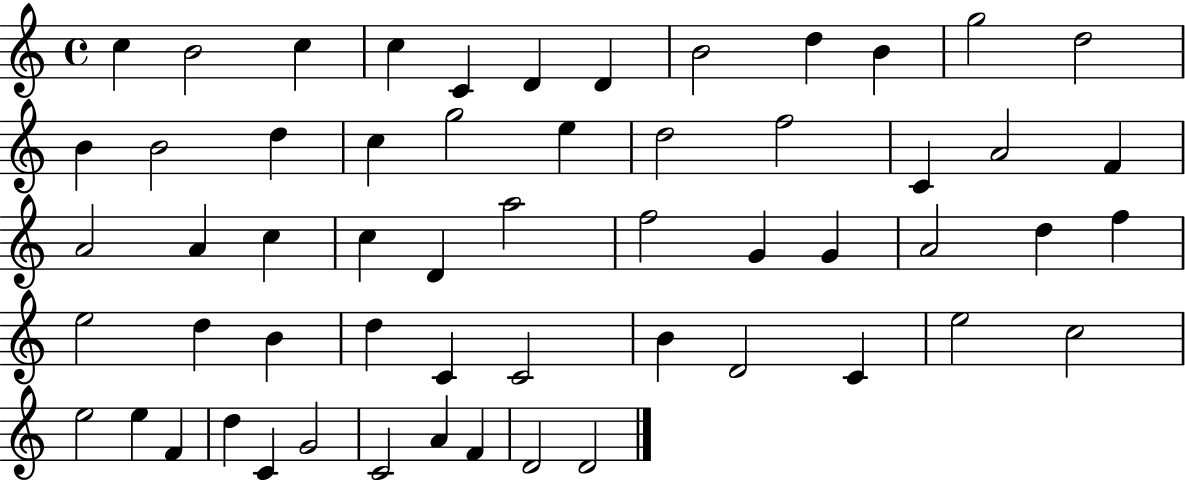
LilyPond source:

{
  \clef treble
  \time 4/4
  \defaultTimeSignature
  \key c \major
  c''4 b'2 c''4 | c''4 c'4 d'4 d'4 | b'2 d''4 b'4 | g''2 d''2 | \break b'4 b'2 d''4 | c''4 g''2 e''4 | d''2 f''2 | c'4 a'2 f'4 | \break a'2 a'4 c''4 | c''4 d'4 a''2 | f''2 g'4 g'4 | a'2 d''4 f''4 | \break e''2 d''4 b'4 | d''4 c'4 c'2 | b'4 d'2 c'4 | e''2 c''2 | \break e''2 e''4 f'4 | d''4 c'4 g'2 | c'2 a'4 f'4 | d'2 d'2 | \break \bar "|."
}